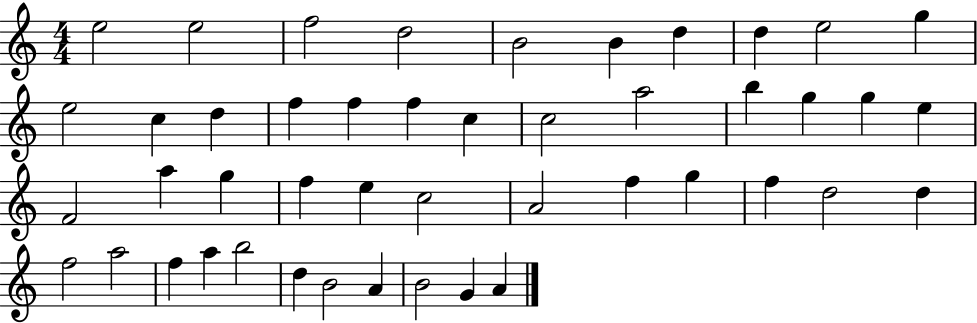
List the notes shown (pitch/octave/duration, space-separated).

E5/h E5/h F5/h D5/h B4/h B4/q D5/q D5/q E5/h G5/q E5/h C5/q D5/q F5/q F5/q F5/q C5/q C5/h A5/h B5/q G5/q G5/q E5/q F4/h A5/q G5/q F5/q E5/q C5/h A4/h F5/q G5/q F5/q D5/h D5/q F5/h A5/h F5/q A5/q B5/h D5/q B4/h A4/q B4/h G4/q A4/q